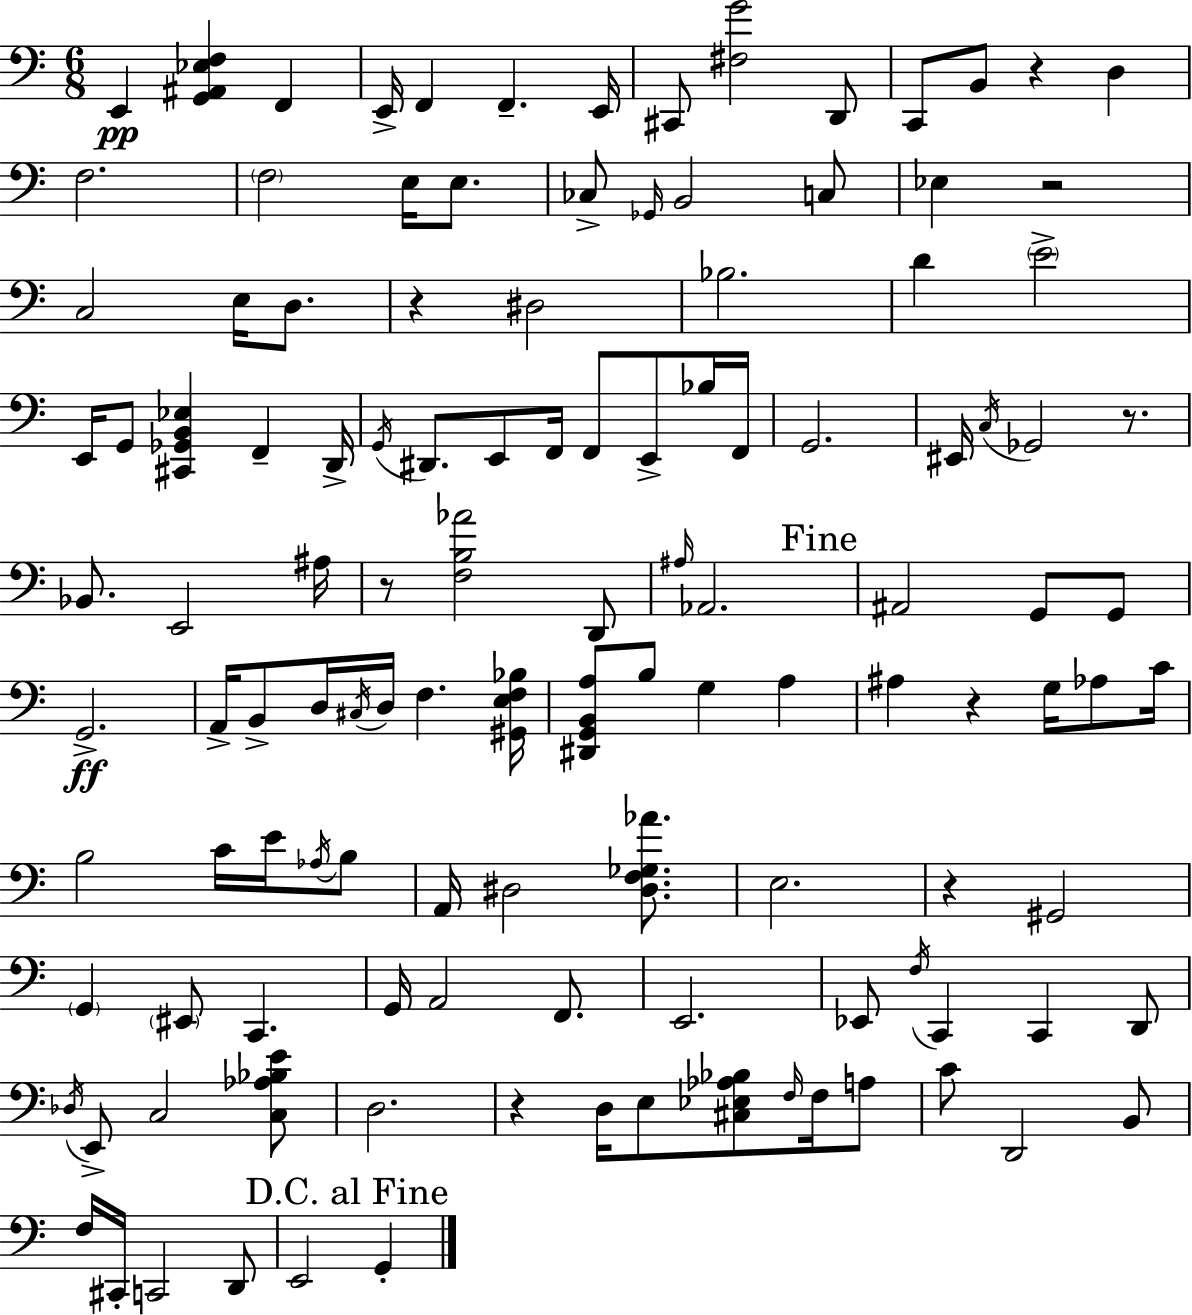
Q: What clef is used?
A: bass